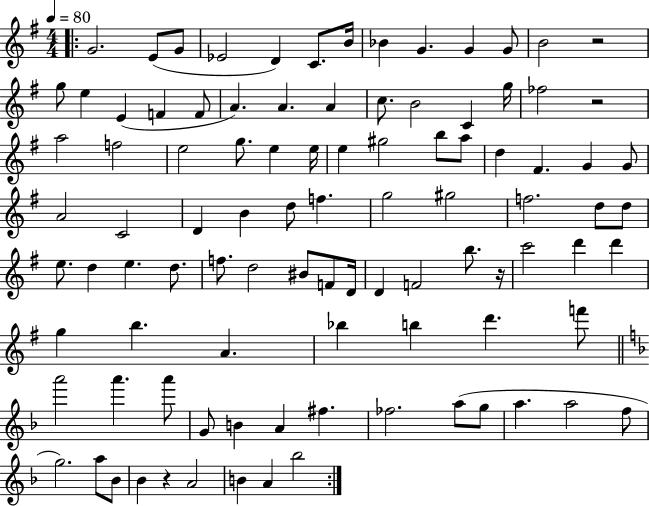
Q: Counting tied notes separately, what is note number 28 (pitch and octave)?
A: E5